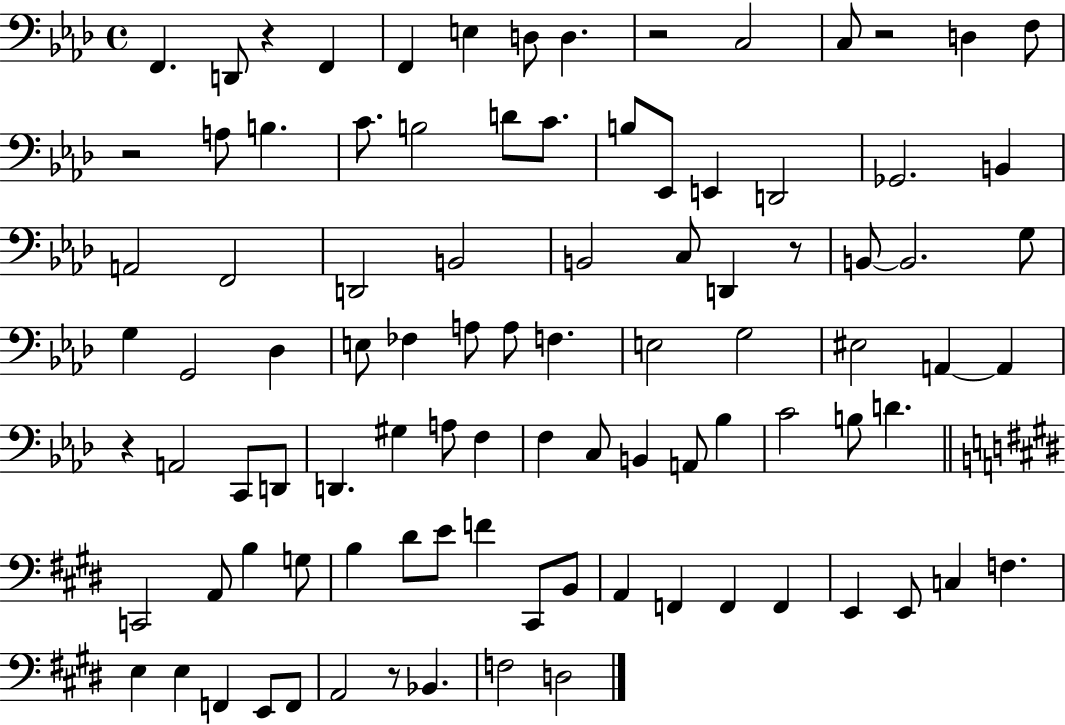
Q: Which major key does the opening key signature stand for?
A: Ab major